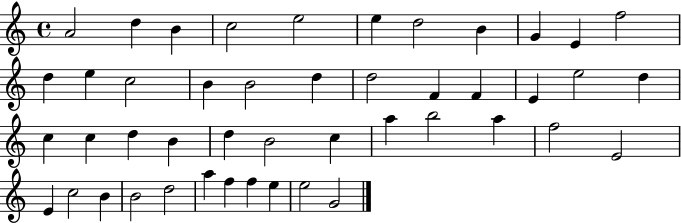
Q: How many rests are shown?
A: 0